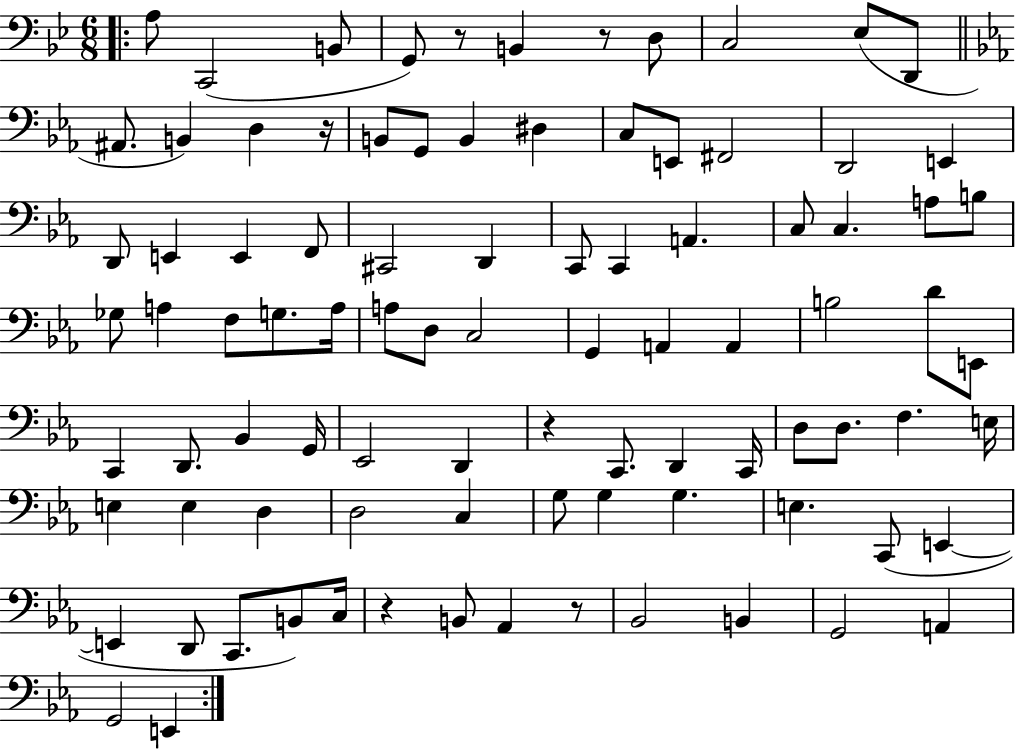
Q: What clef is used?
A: bass